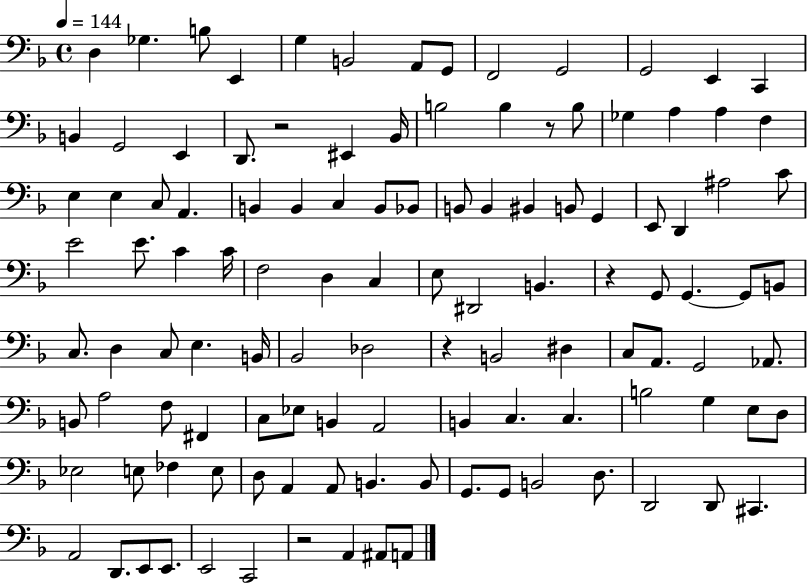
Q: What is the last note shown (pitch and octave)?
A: A2